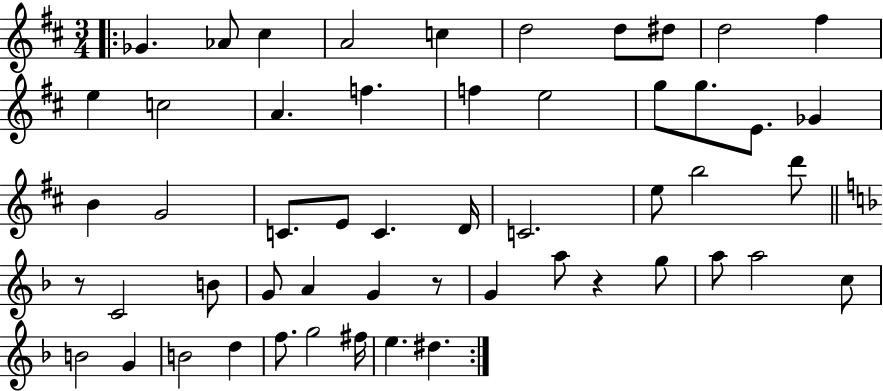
X:1
T:
M:3/4
L:1/8
K:D
|: _G3 _A c2 | A4 =c2 | d4 d ^d | d4 f2 |
e2 =c4 | A3 =f3 | =f2 e4 | g g3/2 E3/2 _G2 |
B2 G4 | =C3/2 E =C3 D/2 | =C6 | e b4 d' ||
K:F
z C4 =B | G A2 G2 z | G2 a z2 g | a a4 c |
=B4 G2 | =B4 d2 | f3/2 g4 ^f/2 | e3 ^d3 :|